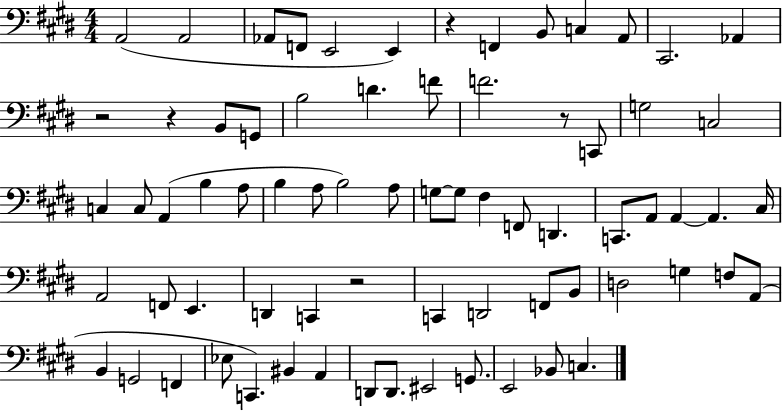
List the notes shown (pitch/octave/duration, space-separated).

A2/h A2/h Ab2/e F2/e E2/h E2/q R/q F2/q B2/e C3/q A2/e C#2/h. Ab2/q R/h R/q B2/e G2/e B3/h D4/q. F4/e F4/h. R/e C2/e G3/h C3/h C3/q C3/e A2/q B3/q A3/e B3/q A3/e B3/h A3/e G3/e G3/e F#3/q F2/e D2/q. C2/e. A2/e A2/q A2/q. C#3/s A2/h F2/e E2/q. D2/q C2/q R/h C2/q D2/h F2/e B2/e D3/h G3/q F3/e A2/e B2/q G2/h F2/q Eb3/e C2/q. B#2/q A2/q D2/e D2/e. E#2/h G2/e. E2/h Bb2/e C3/q.